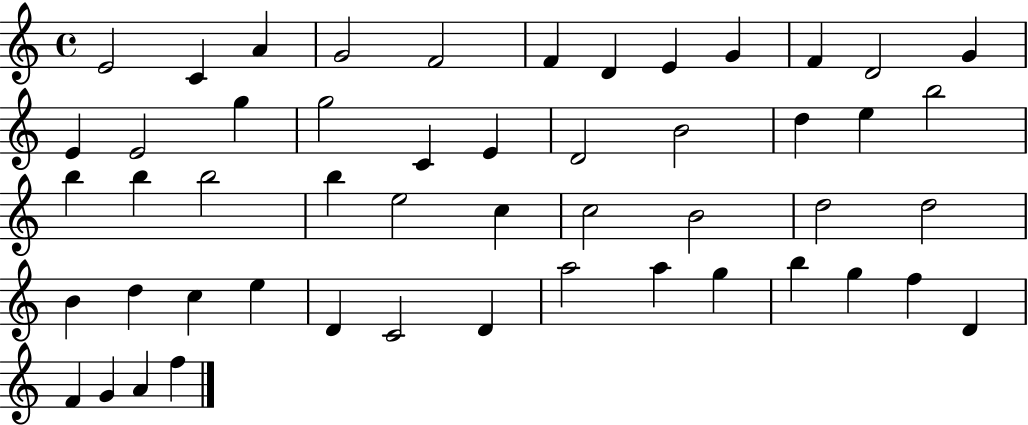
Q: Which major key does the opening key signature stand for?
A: C major